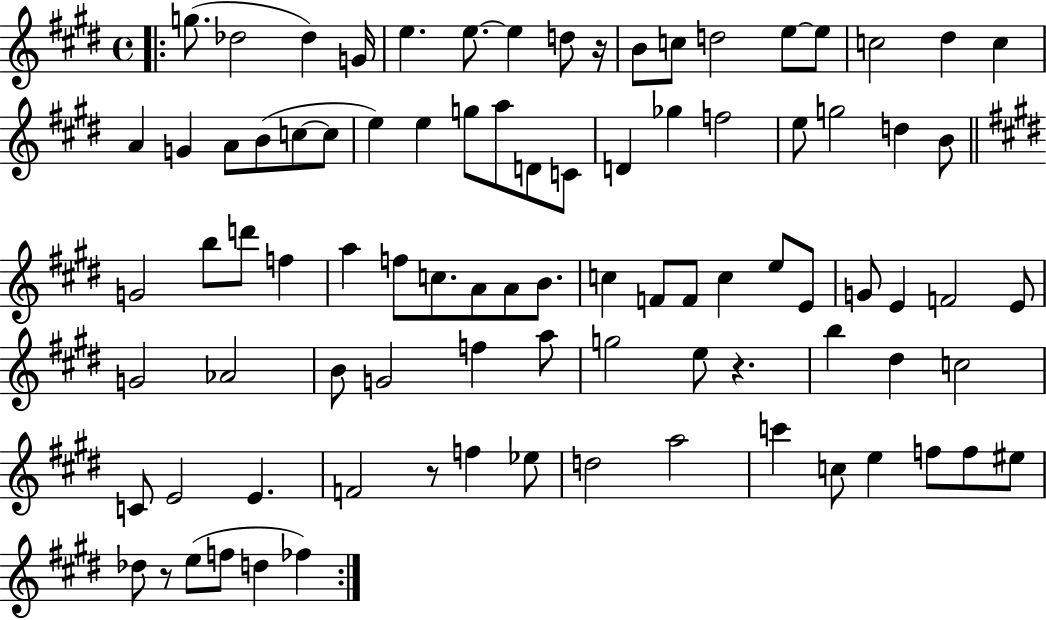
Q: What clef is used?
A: treble